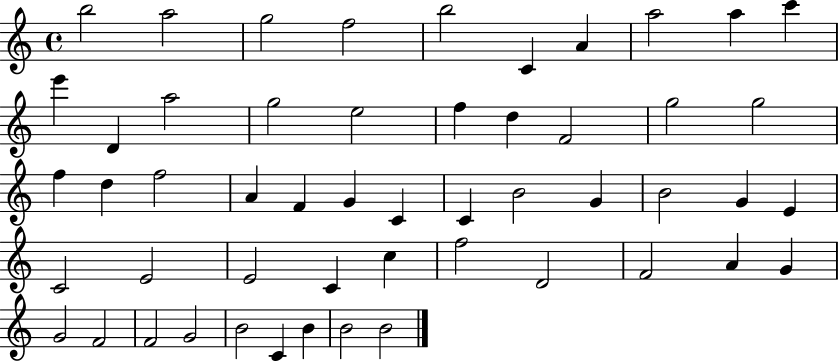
B5/h A5/h G5/h F5/h B5/h C4/q A4/q A5/h A5/q C6/q E6/q D4/q A5/h G5/h E5/h F5/q D5/q F4/h G5/h G5/h F5/q D5/q F5/h A4/q F4/q G4/q C4/q C4/q B4/h G4/q B4/h G4/q E4/q C4/h E4/h E4/h C4/q C5/q F5/h D4/h F4/h A4/q G4/q G4/h F4/h F4/h G4/h B4/h C4/q B4/q B4/h B4/h